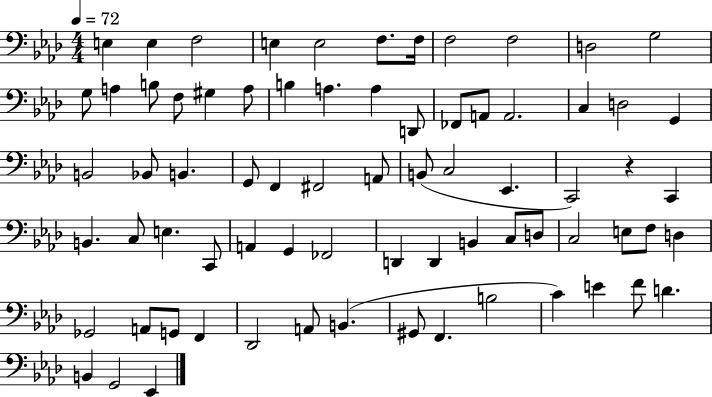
X:1
T:
M:4/4
L:1/8
Q:1/4=72
K:Ab clef=bass
=E,2 =E,2 F,4 | =E,2 =E,4 F,3/2 F,/2 | F,4 F,4 | =D,4 G,4 |
G, =A,2 =B, F, ^G,2 =A, | =B,2 =A,3 =A,2 =D,, | _F,, =A,, =A,,6 | C,2 =D,4 G,,2 |
=B,,4 _B,, =B,,3 | G,, F,,2 ^F,,4 =A,, | (=B,, C,4 E,,3 | C,,4) z2 C,,2 |
=B,,3 C, =E,3 C,, | =A,,2 G,,2 _F,,4 | =D,,2 =D,,2 =B,,2 C, =D, | C,4 =E, F, =D,2 |
_G,,4 =A,, =G,, F,,2 | D,,4 =A,, (=B,,3 | ^G,, F,,3 =B,4 | C2) =E2 F =D3 |
=B,,2 G,,4 E,,2 |]